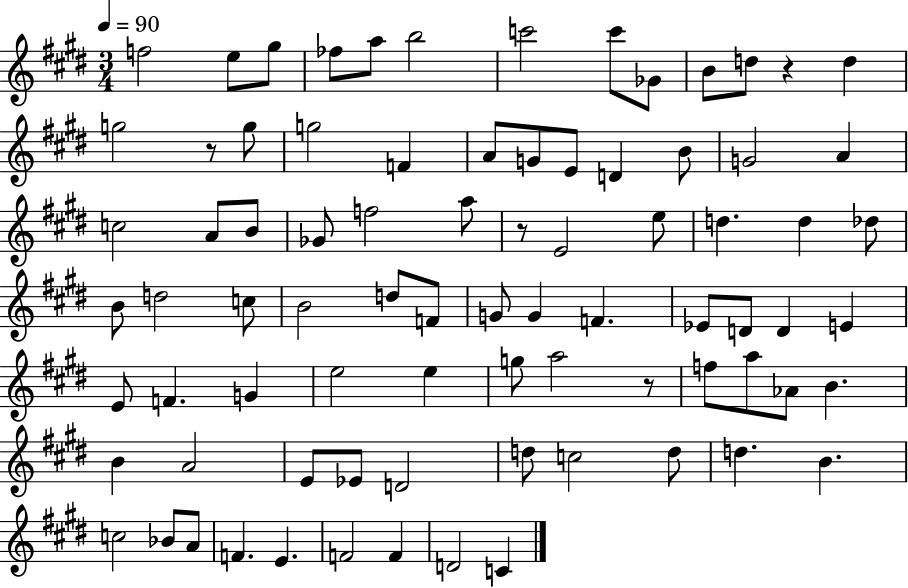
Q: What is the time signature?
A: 3/4